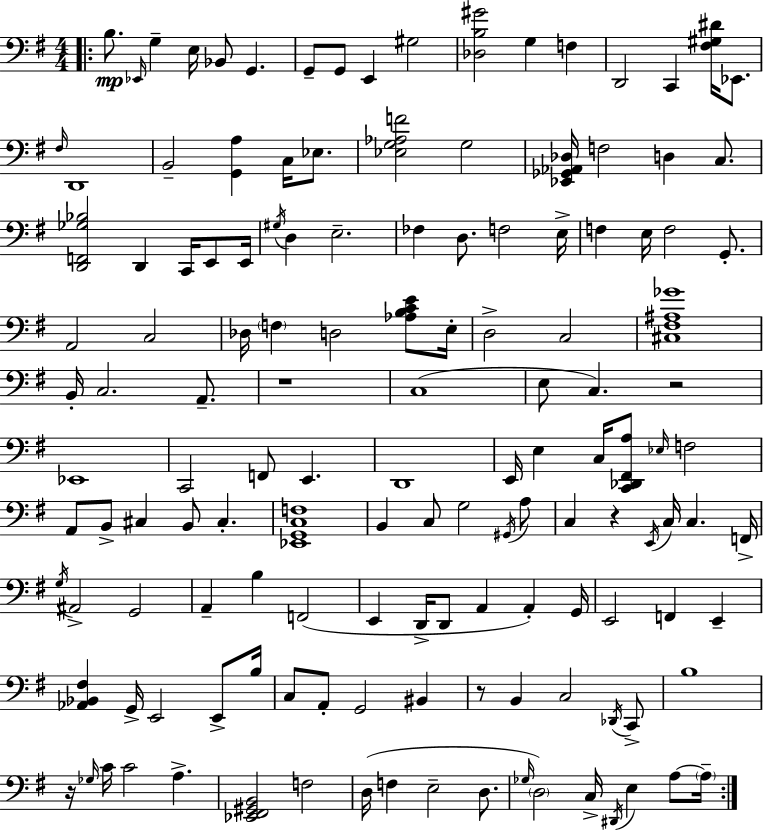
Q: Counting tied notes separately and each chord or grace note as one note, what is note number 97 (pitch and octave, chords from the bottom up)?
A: D2